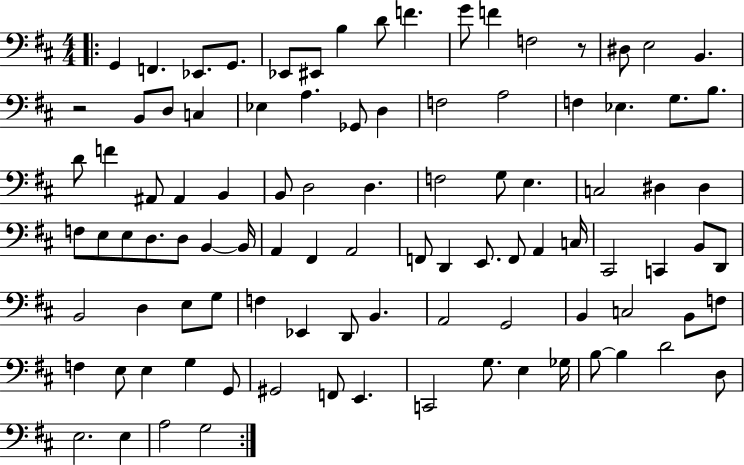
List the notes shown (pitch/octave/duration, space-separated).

G2/q F2/q. Eb2/e. G2/e. Eb2/e E#2/e B3/q D4/e F4/q. G4/e F4/q F3/h R/e D#3/e E3/h B2/q. R/h B2/e D3/e C3/q Eb3/q A3/q. Gb2/e D3/q F3/h A3/h F3/q Eb3/q. G3/e. B3/e. D4/e F4/q A#2/e A#2/q B2/q B2/e D3/h D3/q. F3/h G3/e E3/q. C3/h D#3/q D#3/q F3/e E3/e E3/e D3/e. D3/e B2/q B2/s A2/q F#2/q A2/h F2/e D2/q E2/e. F2/e A2/q C3/s C#2/h C2/q B2/e D2/e B2/h D3/q E3/e G3/e F3/q Eb2/q D2/e B2/q. A2/h G2/h B2/q C3/h B2/e F3/e F3/q E3/e E3/q G3/q G2/e G#2/h F2/e E2/q. C2/h G3/e. E3/q Gb3/s B3/e B3/q D4/h D3/e E3/h. E3/q A3/h G3/h